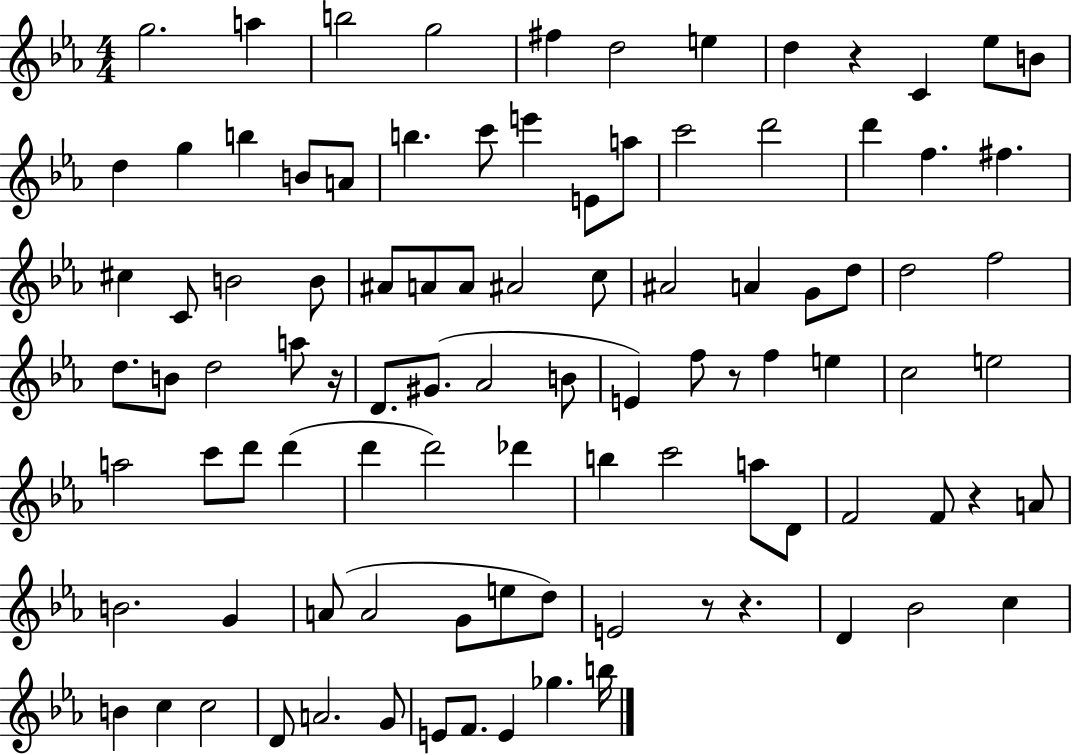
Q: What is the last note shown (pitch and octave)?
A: B5